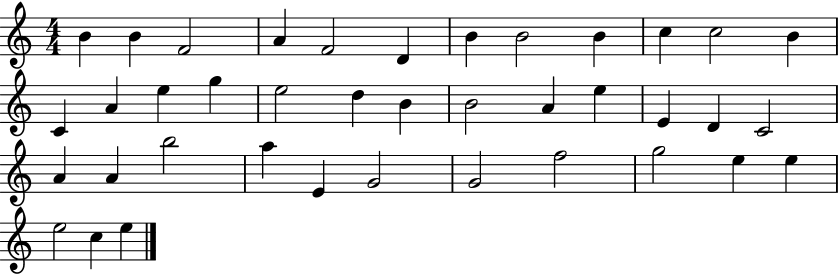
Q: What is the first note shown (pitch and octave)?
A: B4